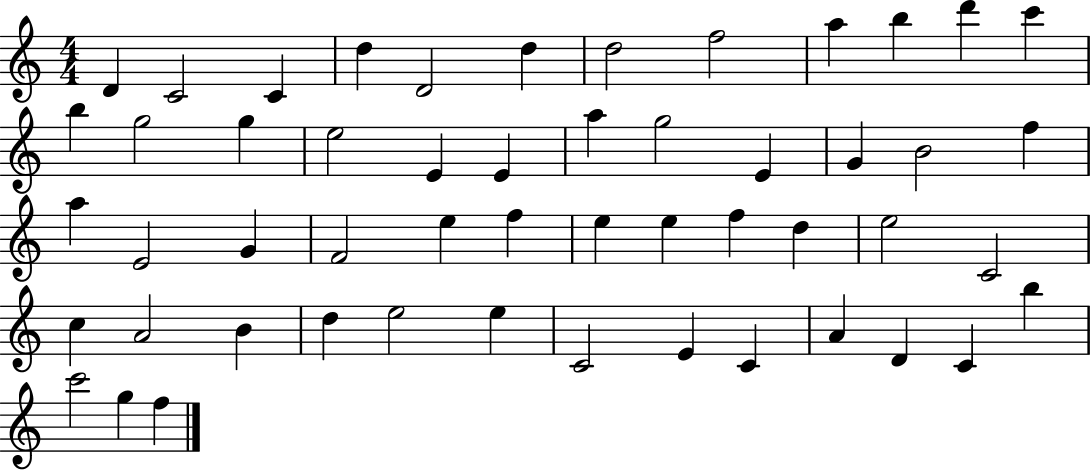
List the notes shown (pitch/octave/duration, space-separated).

D4/q C4/h C4/q D5/q D4/h D5/q D5/h F5/h A5/q B5/q D6/q C6/q B5/q G5/h G5/q E5/h E4/q E4/q A5/q G5/h E4/q G4/q B4/h F5/q A5/q E4/h G4/q F4/h E5/q F5/q E5/q E5/q F5/q D5/q E5/h C4/h C5/q A4/h B4/q D5/q E5/h E5/q C4/h E4/q C4/q A4/q D4/q C4/q B5/q C6/h G5/q F5/q